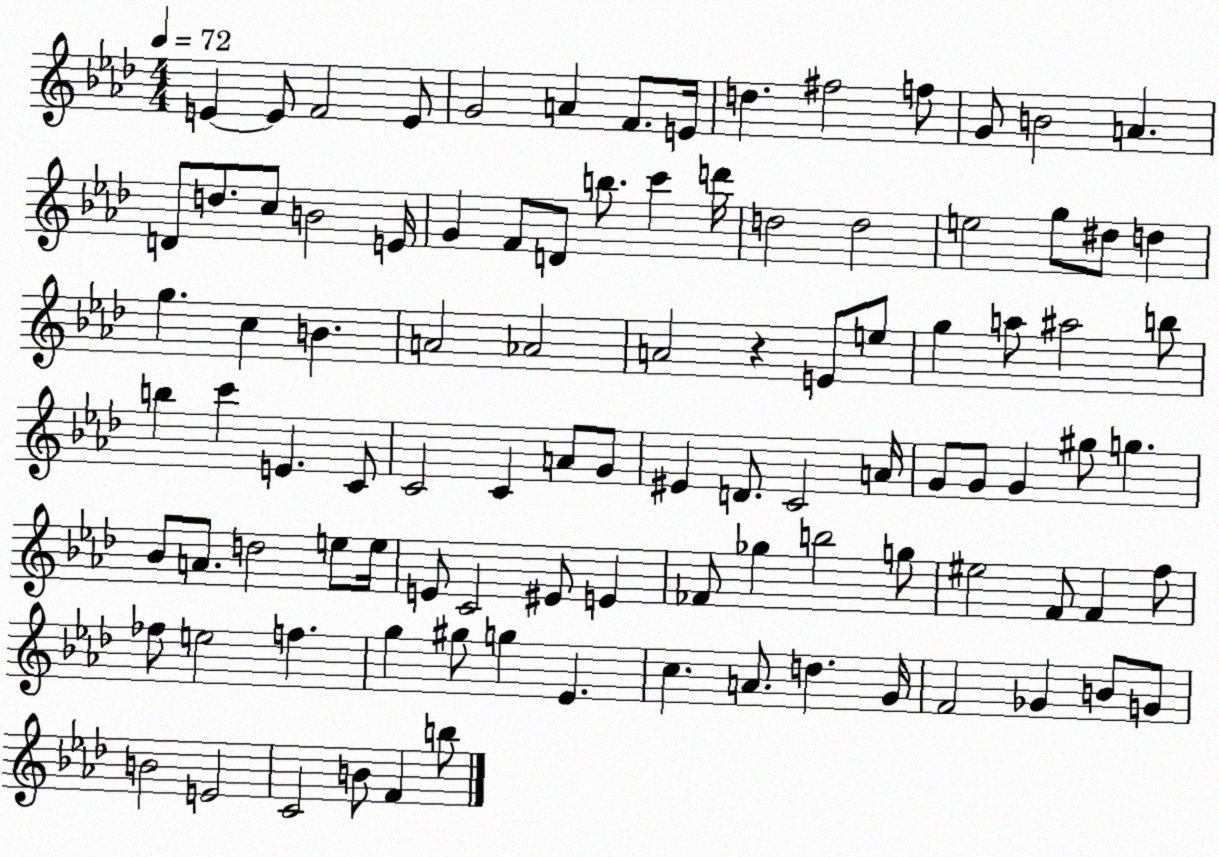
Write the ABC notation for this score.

X:1
T:
M:4/4
L:1/8
Q:1/4=72
K:Ab
=E2- =E F4 =E | G4 =A2 F3/2 =E/2 | =d3 ^f4 =f | G =B4 =A3 |
=D =d3/2 c =B4 =E/2 | G2 F =D =b3/2 c'2 =d'/2 | =d4 =d4 | =e4 g ^d =d2 |
g3 c2 =B3 | =A4 _A4 | =A4 z2 =E =e | g2 =a ^a4 =b |
=b2 c'2 =E3 C | C4 C2 =A G | ^E2 =D3/2 C4 =A/2 | G G G2 ^g =g3 |
B =A3/2 =d4 =e =e/2 | =E C4 ^E =E2 | _F _g2 =b4 =g | ^e4 F F2 f |
_f =e4 =f3 | g2 ^g =g2 E3 | c3 =A3/2 =d3 G/2 | F4 _G2 =B =G |
=B4 =E4 | C4 =B F2 =b |]